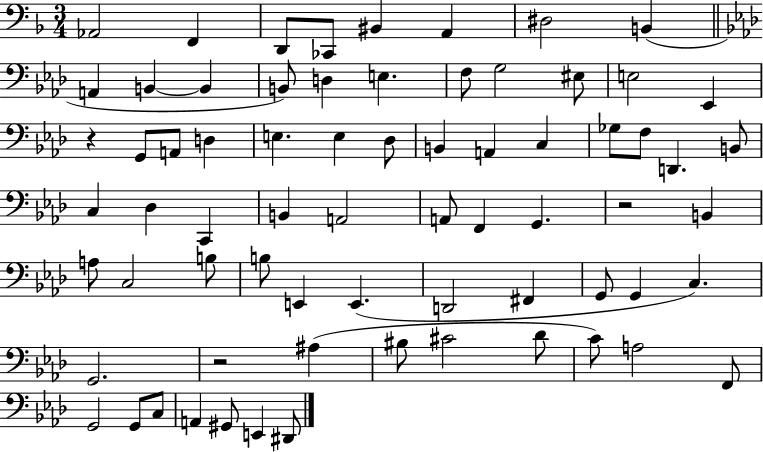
Ab2/h F2/q D2/e Cb2/e B#2/q A2/q D#3/h B2/q A2/q B2/q B2/q B2/e D3/q E3/q. F3/e G3/h E#3/e E3/h Eb2/q R/q G2/e A2/e D3/q E3/q. E3/q Db3/e B2/q A2/q C3/q Gb3/e F3/e D2/q. B2/e C3/q Db3/q C2/q B2/q A2/h A2/e F2/q G2/q. R/h B2/q A3/e C3/h B3/e B3/e E2/q E2/q. D2/h F#2/q G2/e G2/q C3/q. G2/h. R/h A#3/q B#3/e C#4/h Db4/e C4/e A3/h F2/e G2/h G2/e C3/e A2/q G#2/e E2/q D#2/e